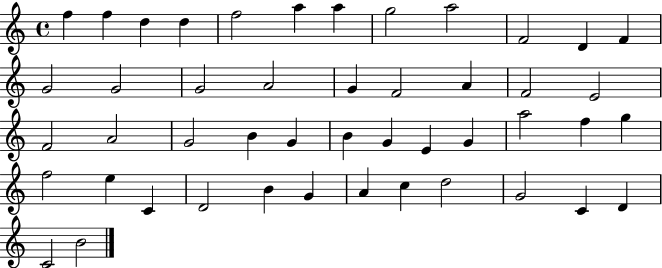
F5/q F5/q D5/q D5/q F5/h A5/q A5/q G5/h A5/h F4/h D4/q F4/q G4/h G4/h G4/h A4/h G4/q F4/h A4/q F4/h E4/h F4/h A4/h G4/h B4/q G4/q B4/q G4/q E4/q G4/q A5/h F5/q G5/q F5/h E5/q C4/q D4/h B4/q G4/q A4/q C5/q D5/h G4/h C4/q D4/q C4/h B4/h